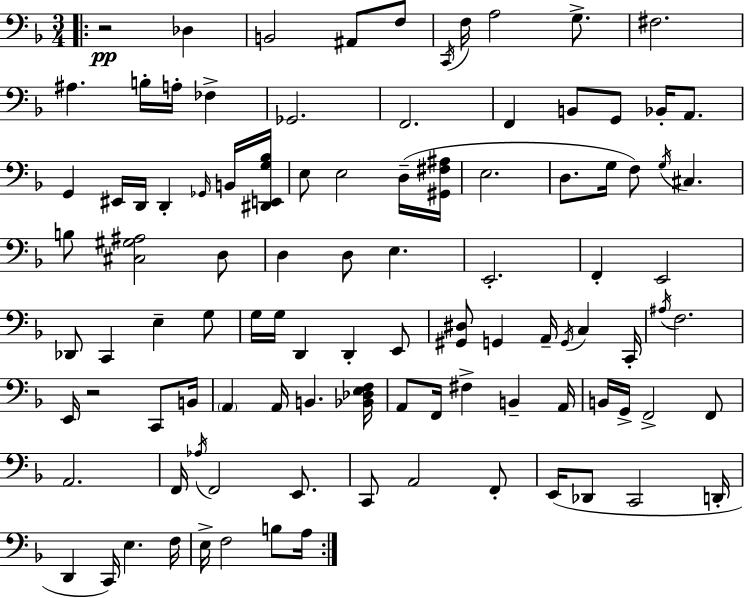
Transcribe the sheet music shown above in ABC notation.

X:1
T:
M:3/4
L:1/8
K:Dm clef=bass
|: !pp!z4 _D,2 | =B,,4 ^A,, F, | {/C,,/2} F,/2 A,4 !accent!G,3/2 | ^F,6 |
^A,3 .=B,/2 .=A,/2 !accent!_F,2 | _G,,6 | F,,6 | F,,2 =B,, G,, ._B,,/2 A,,3/2 |
G,,2 ^E,,/2 D,,/2 .D,,2 {_G,,/2} =B,,/2 [^D,,=E,,=G,_B,]/2 | E, E,4 (!tenuto!D,/2 [^G,,^F,^A,]/2 | E,6 | D,3/2 G,/2 F,) {/G,/2} ^C,3 |
=B, [^C,^G,^A,]4 D, | D,2 D, E,3 | .E,,6 | .F,,2 E,,4 |
_D,, C,,2 !tenuto!E,2 G, | G,/2 G,/2 D,,2 .D,,2 E,, | [^G,,^D,] =G,,2 !tenuto!A,,/2 {/=G,,/2} C,2 .C,,/2 | {/^A,/2} F,6 |
E,,/2 z4 C,, =B,,/2 | A,,2 A,,/2 =B,,3 [_B,,_D,E,F,]/2 | A,, F,,/2 !accent!^F,2 !tenuto!=B,,2 A,,/2 | =B,,/2 !accent!G,,/2 !accent!F,,4 F,, |
A,,6 | F,,/2 {/_A,/2} F,,4 E,,3/2 | C,, A,,4 .F,, | (E,,/2 _D,, C,,4 .=D,,/2 |
D,,2 C,,/2) E,3 F,/2 | !accent!E,/2 F,4 =B, A,/2 :|